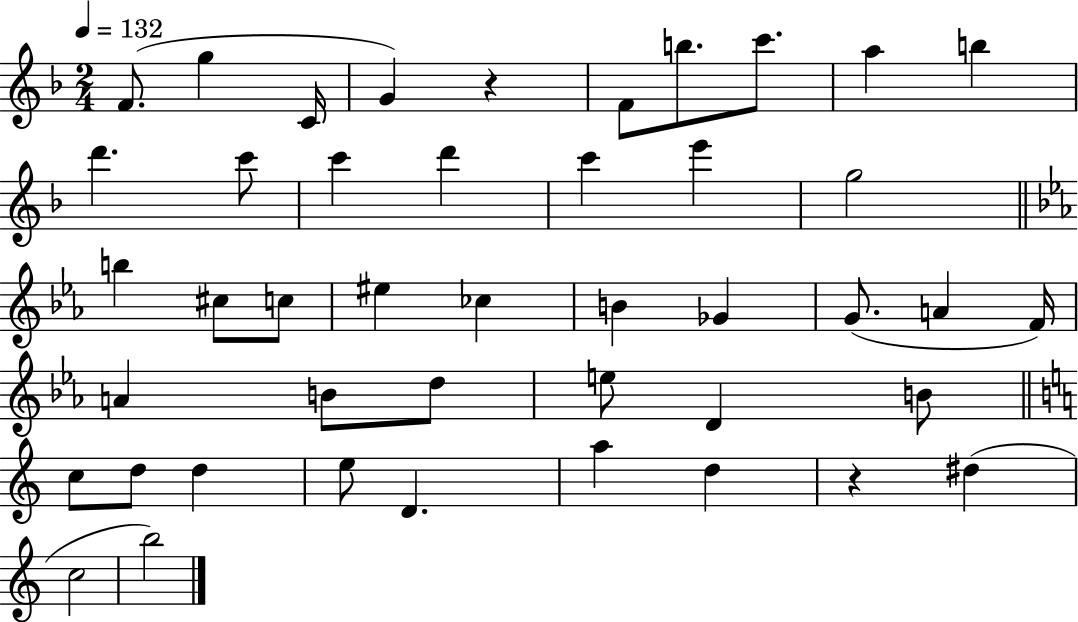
{
  \clef treble
  \numericTimeSignature
  \time 2/4
  \key f \major
  \tempo 4 = 132
  f'8.( g''4 c'16 | g'4) r4 | f'8 b''8. c'''8. | a''4 b''4 | \break d'''4. c'''8 | c'''4 d'''4 | c'''4 e'''4 | g''2 | \break \bar "||" \break \key c \minor b''4 cis''8 c''8 | eis''4 ces''4 | b'4 ges'4 | g'8.( a'4 f'16) | \break a'4 b'8 d''8 | e''8 d'4 b'8 | \bar "||" \break \key c \major c''8 d''8 d''4 | e''8 d'4. | a''4 d''4 | r4 dis''4( | \break c''2 | b''2) | \bar "|."
}